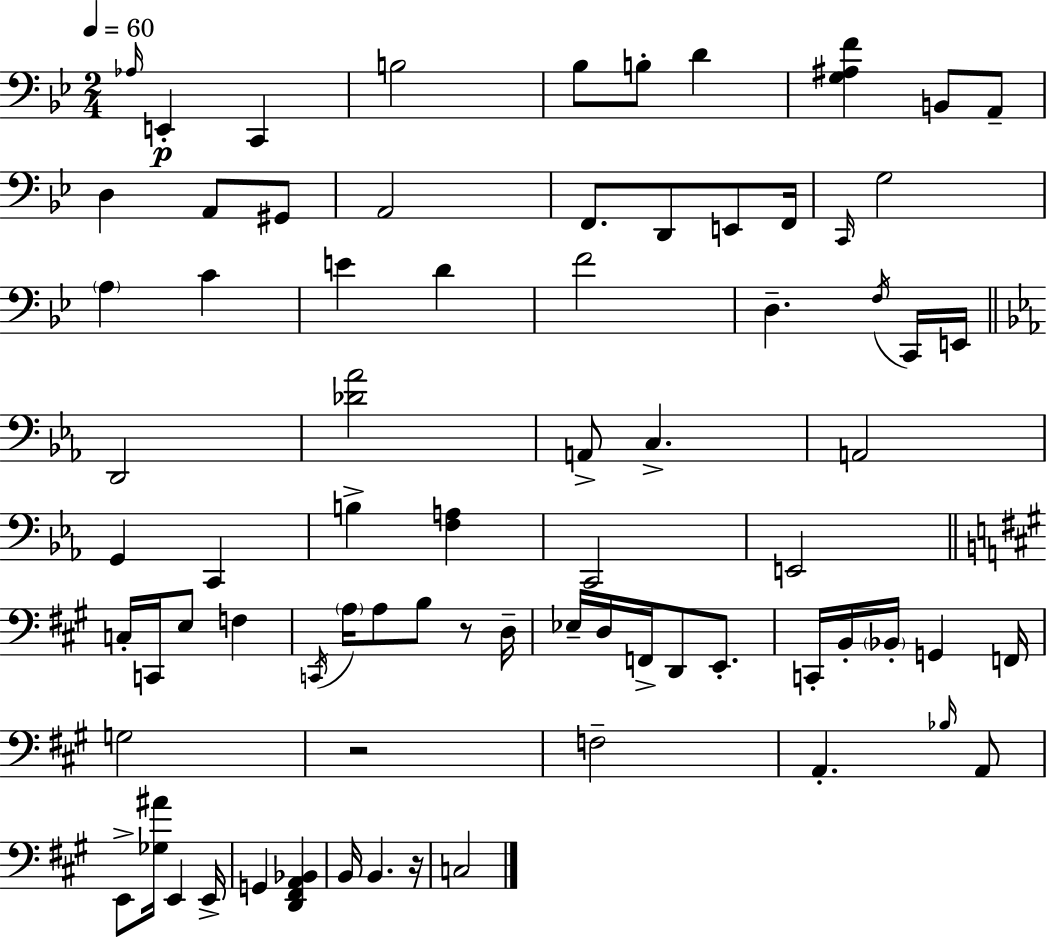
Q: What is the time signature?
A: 2/4